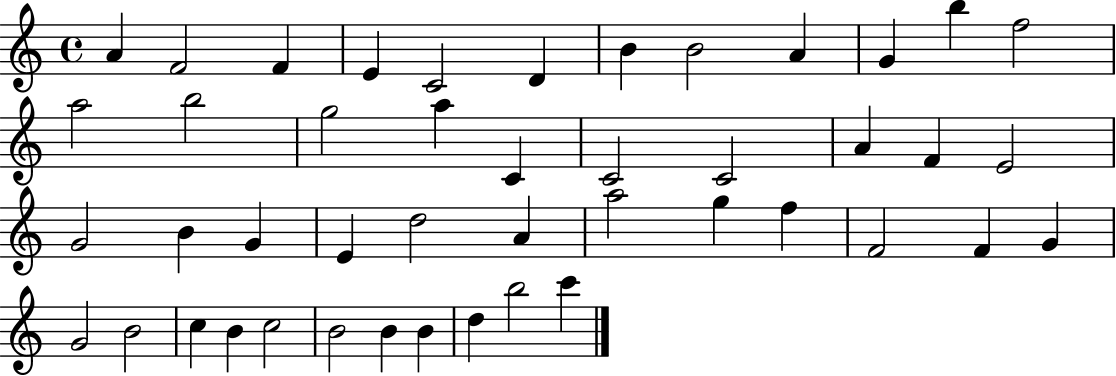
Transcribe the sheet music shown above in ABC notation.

X:1
T:
M:C
L:1/8
K:C
A2 F4 F2 | E2 C4 D2 | B2 B4 A2 | G2 b2 f4 |
a4 b4 | g4 a2 C2 | C4 C4 | A2 F2 E4 |
G4 B2 G2 | E2 d4 A2 | a4 g2 f2 | F4 F2 G2 |
G4 B4 | c2 B2 c4 | B4 B2 B2 | d2 b4 c'2 |]